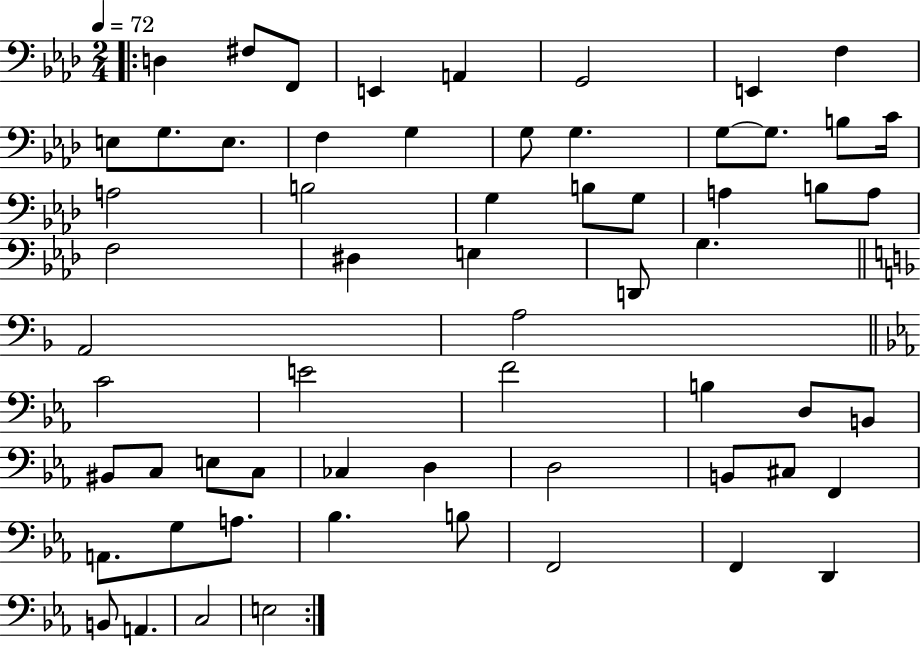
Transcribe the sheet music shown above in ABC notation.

X:1
T:
M:2/4
L:1/8
Q:1/4=72
K:Ab clef=bass
|: =D,2 ^F, =F,, | =E,,2 =A,,2 | G,,4 | =E,,2 F,2 |
=E, G,3/2 =E,3/2 | F,2 G,2 | G, G,3 | G,- G,3/2 =B, C/2 |
=A,4 | =B,4 | G,2 =B, G, | =A,2 =B, =A, |
F,4 | ^D,2 =E,2 | =D,, G,3 ||
K:Dm clef=bass
A,,4 | A,4 ||
K:Eb clef=bass
C4 | =E4 | F4 | =B,2 D, =B,, |
^B,, C, =E, C, | _C,2 D,2 | D,4 | =B,, ^C, F,,2 |
=A,,3/2 G, =A,3/2 | B,3 =B, | F,,4 | F,,2 D,,2 |
=B,, =A,,3 | C,4 | =E,4 :|